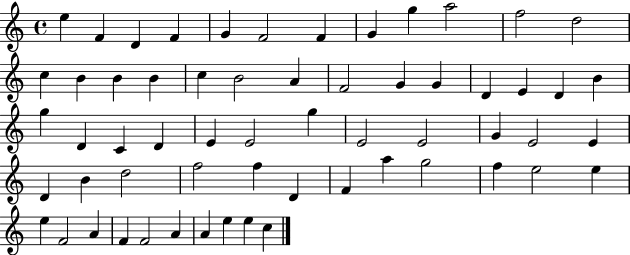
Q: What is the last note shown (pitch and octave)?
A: C5